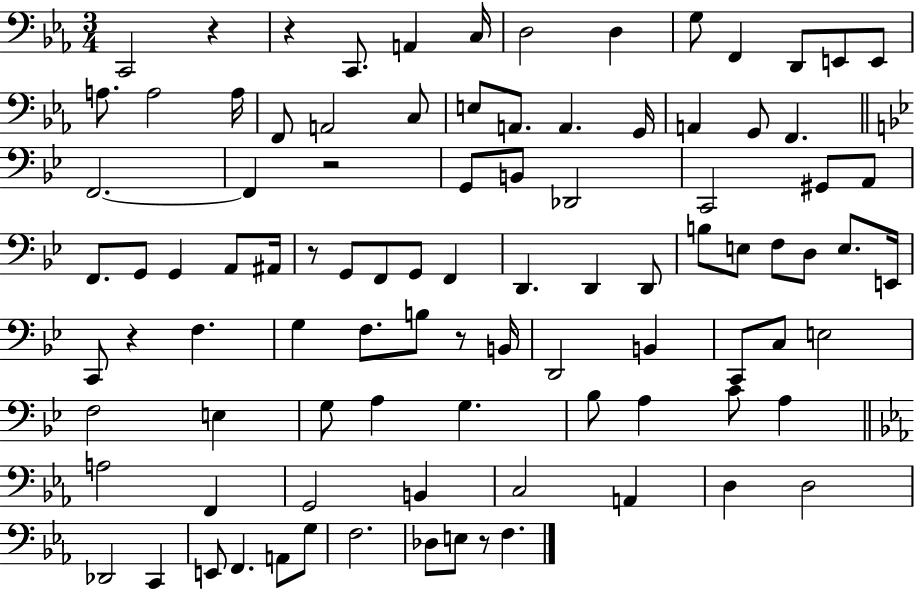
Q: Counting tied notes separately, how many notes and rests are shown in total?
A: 95